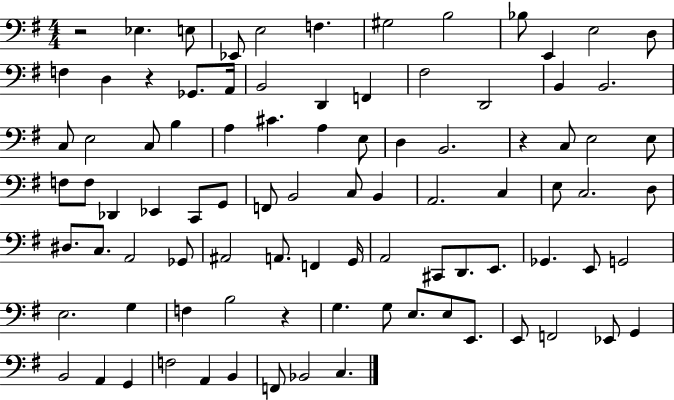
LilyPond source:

{
  \clef bass
  \numericTimeSignature
  \time 4/4
  \key g \major
  r2 ees4. e8 | ees,8 e2 f4. | gis2 b2 | bes8 e,4 e2 d8 | \break f4 d4 r4 ges,8. a,16 | b,2 d,4 f,4 | fis2 d,2 | b,4 b,2. | \break c8 e2 c8 b4 | a4 cis'4. a4 e8 | d4 b,2. | r4 c8 e2 e8 | \break f8 f8 des,4 ees,4 c,8 g,8 | f,8 b,2 c8 b,4 | a,2. c4 | e8 c2. d8 | \break dis8. c8. a,2 ges,8 | ais,2 a,8. f,4 g,16 | a,2 cis,8 d,8. e,8. | ges,4. e,8 g,2 | \break e2. g4 | f4 b2 r4 | g4. g8 e8. e8 e,8. | e,8 f,2 ees,8 g,4 | \break b,2 a,4 g,4 | f2 a,4 b,4 | f,8 bes,2 c4. | \bar "|."
}